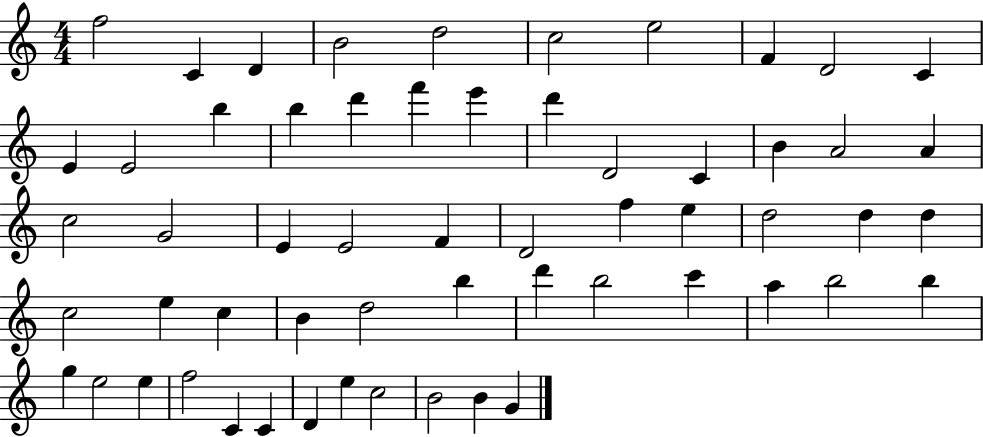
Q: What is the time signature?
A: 4/4